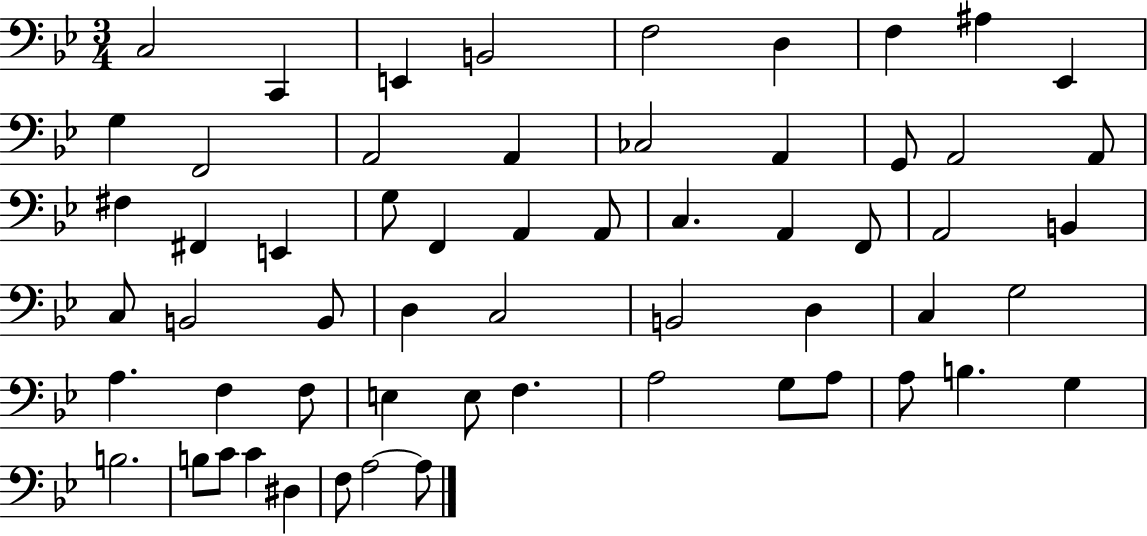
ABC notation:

X:1
T:
M:3/4
L:1/8
K:Bb clef=bass
C,4 C,,2 | =E,,2 =B,,4 | F,4 D,2 | F,2 ^A,2 E,,2 |
G,2 F,,4 | A,,4 A,,2 | _C,4 A,,2 | G,, A,,4 A,, |
^F,2 ^F,,2 =E,,2 | G, F,,2 A,,2 A,, | C,3 A,,2 F,, | A,,4 =B,,2 |
C, =B,,4 =B,, | D,2 C,4 | =B,,4 D,2 | C,2 G,4 |
A,3 F,2 F, | =E,2 =E, F,3 | A,4 G, A, | A, =B,3 G,2 |
=B,6 | =B, C C2 ^D,2 | F, A,4- A, |]